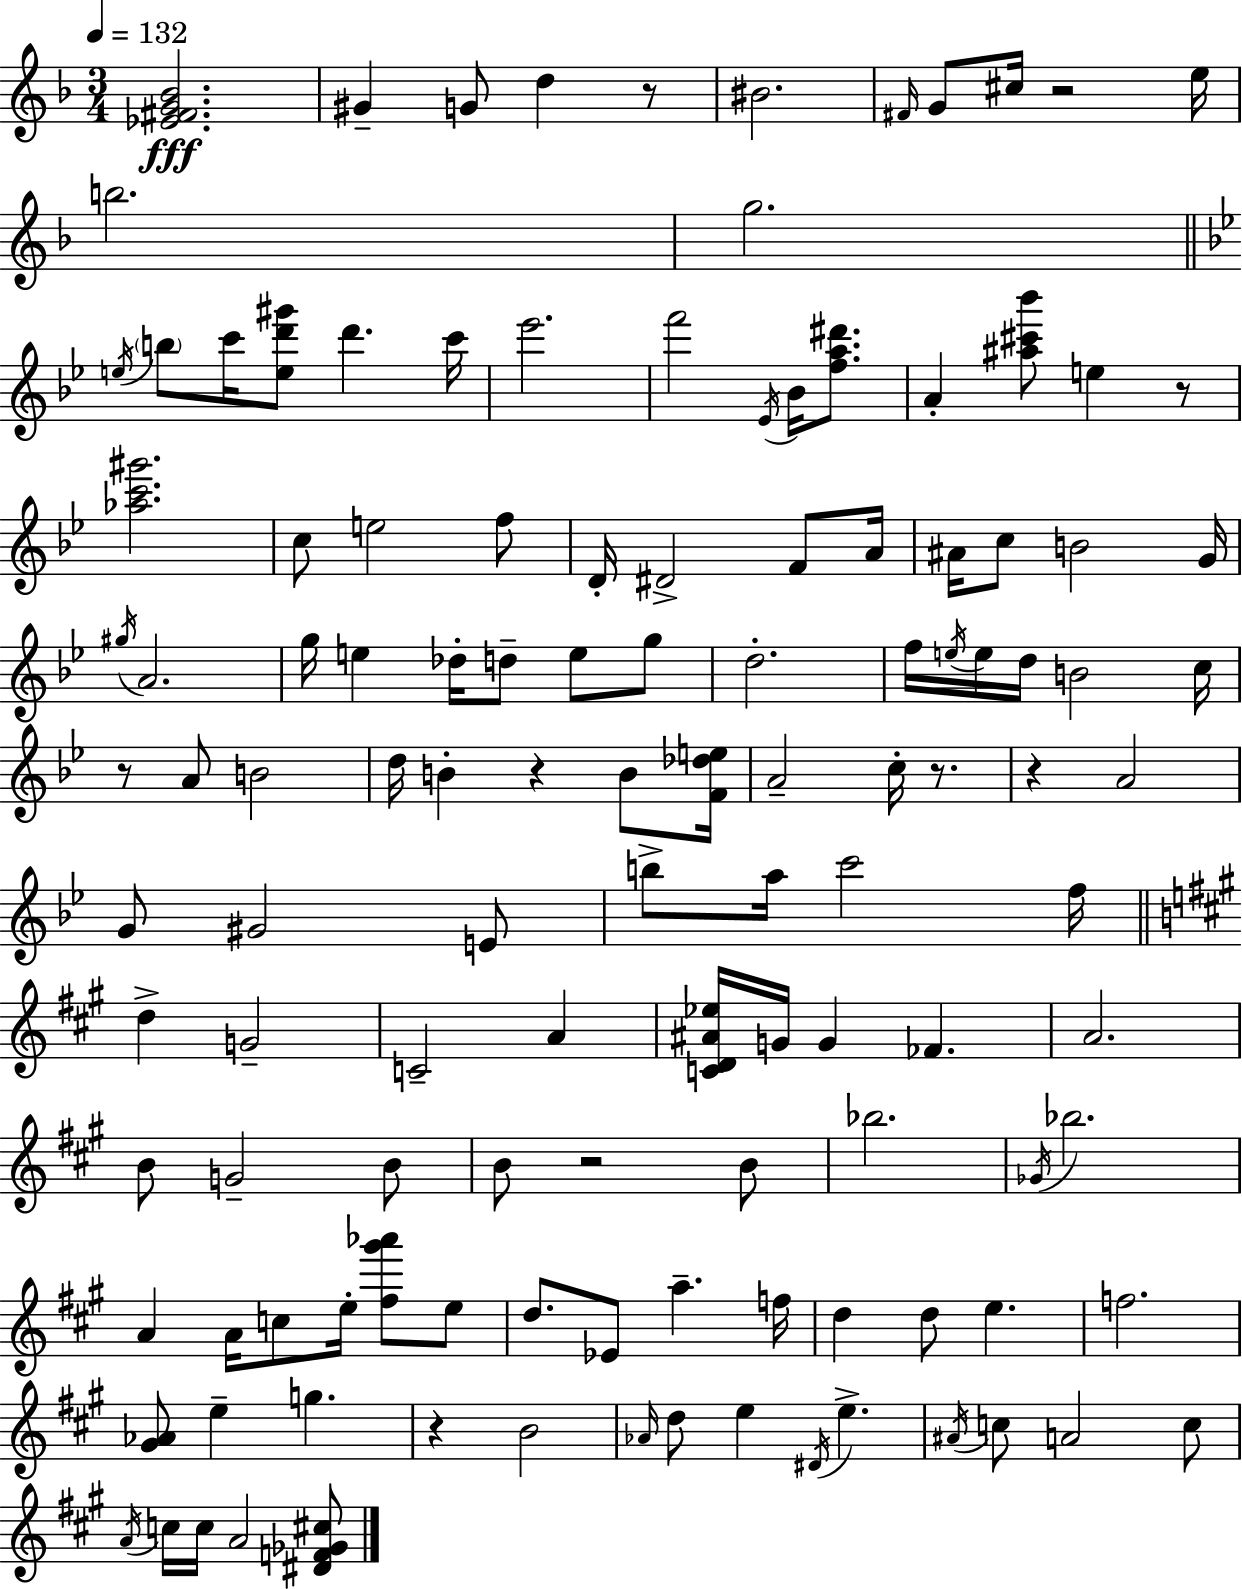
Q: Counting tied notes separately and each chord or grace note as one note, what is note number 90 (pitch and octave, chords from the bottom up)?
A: [F#5,G#6,Ab6]